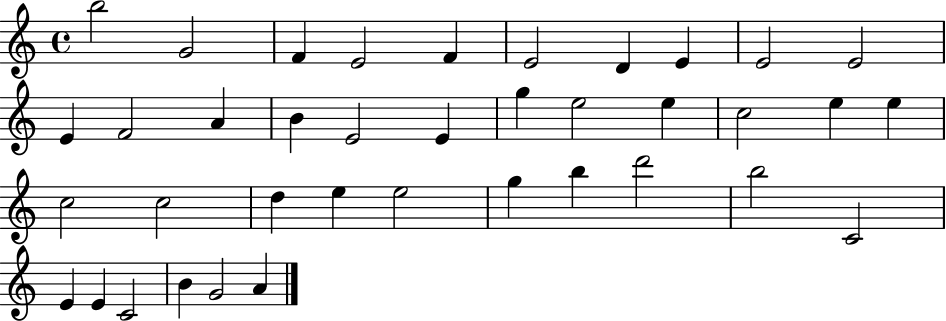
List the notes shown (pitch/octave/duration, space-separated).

B5/h G4/h F4/q E4/h F4/q E4/h D4/q E4/q E4/h E4/h E4/q F4/h A4/q B4/q E4/h E4/q G5/q E5/h E5/q C5/h E5/q E5/q C5/h C5/h D5/q E5/q E5/h G5/q B5/q D6/h B5/h C4/h E4/q E4/q C4/h B4/q G4/h A4/q